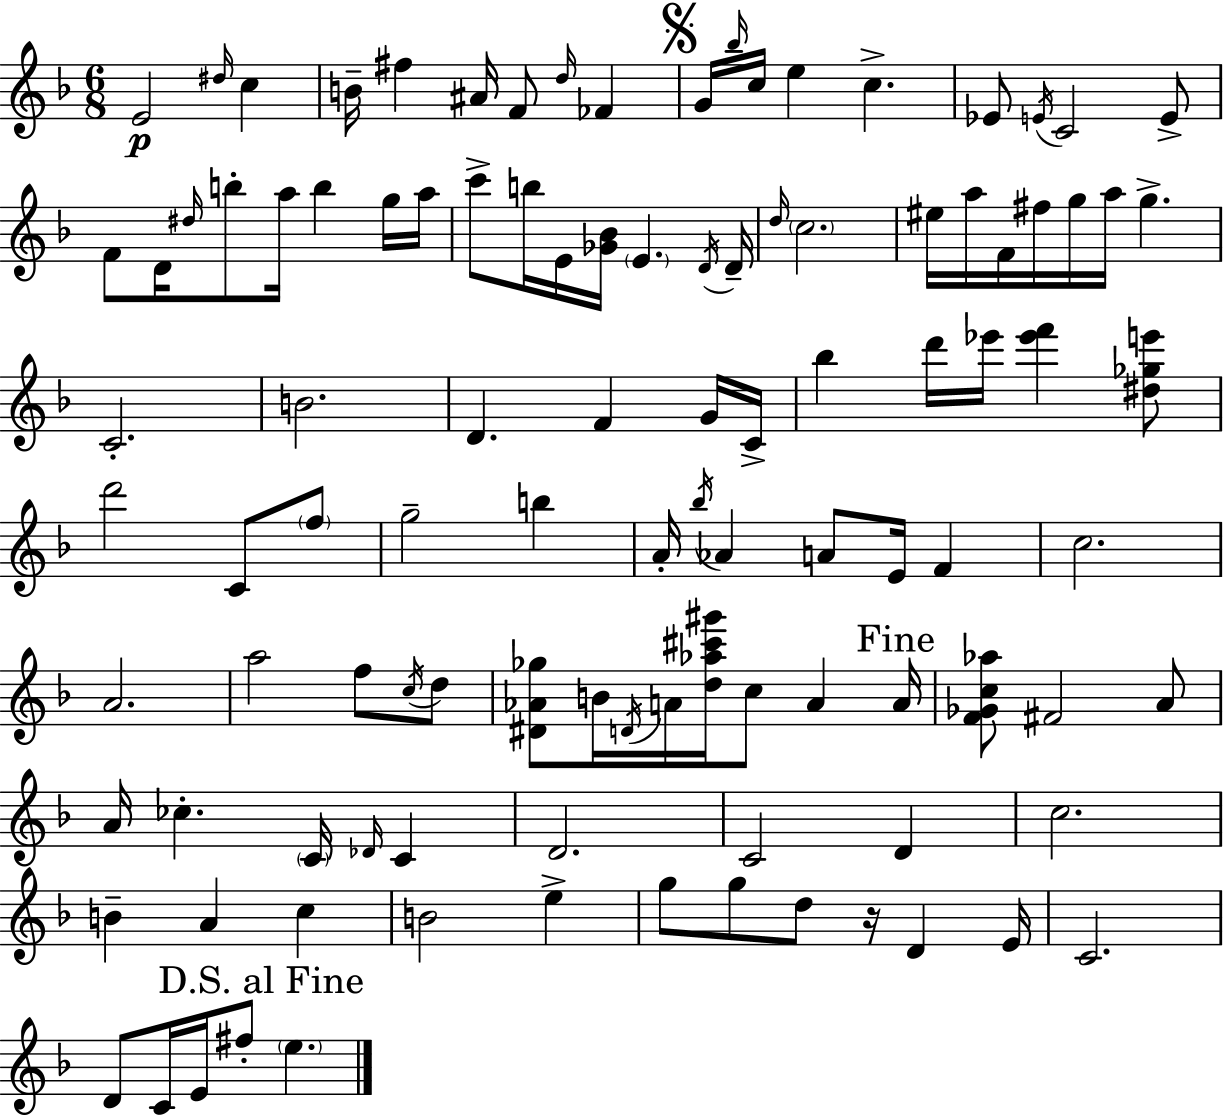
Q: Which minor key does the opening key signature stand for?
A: D minor